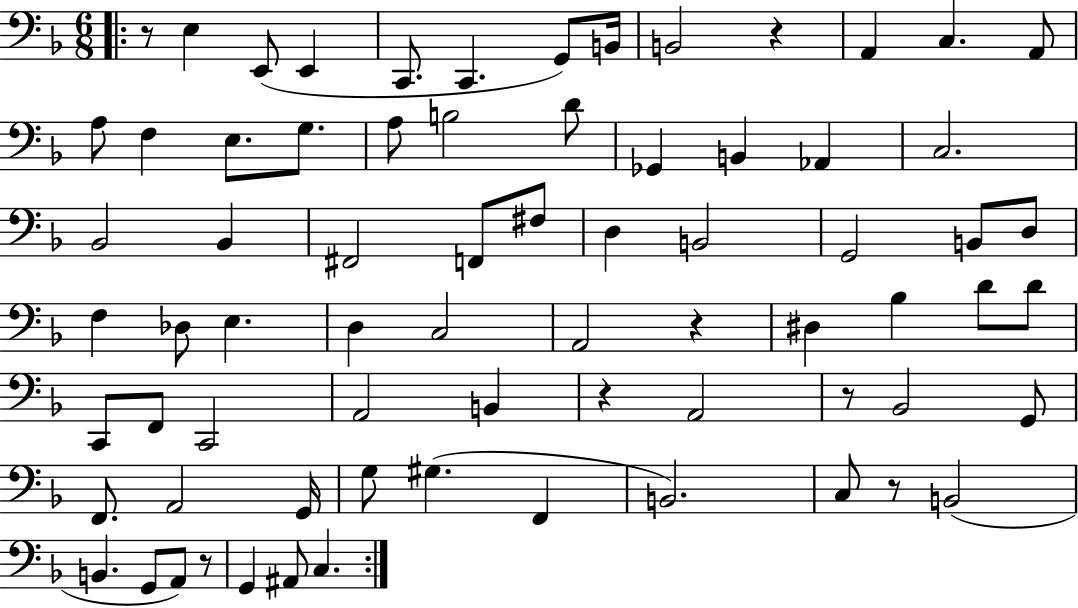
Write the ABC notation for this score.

X:1
T:
M:6/8
L:1/8
K:F clef=bass
|: z E,2 (E,, E,,2 | C,,3/2 C,,3 G,,) =B,,/2 | =B,,4 z2 | A,,2 C,3 A,, |
A, F,2 E,3/2 G,3/2 | A, =B,4 D | _G,,2 =B,,2 _A,,2 | C,6 |
B,,4 B,,2 | ^F,,4 =F,, ^F, | D,2 =B,,4 | G,,4 =B,, D, |
F,2 _D, E,3 | D,2 C,4 | A,,4 z2 | ^D,2 B,2 =D =D |
C,, F,, C,,4 | A,,4 =B,,2 | z2 A,,4 | z B,,4 G,, |
F,,3/2 A,,4 G,,/2 | G, (^G,3 F,,2 | =B,,6) | C, z (=B,,4 |
=B,,3 G,, A,,) z | G,,2 ^A,, C,3 :|